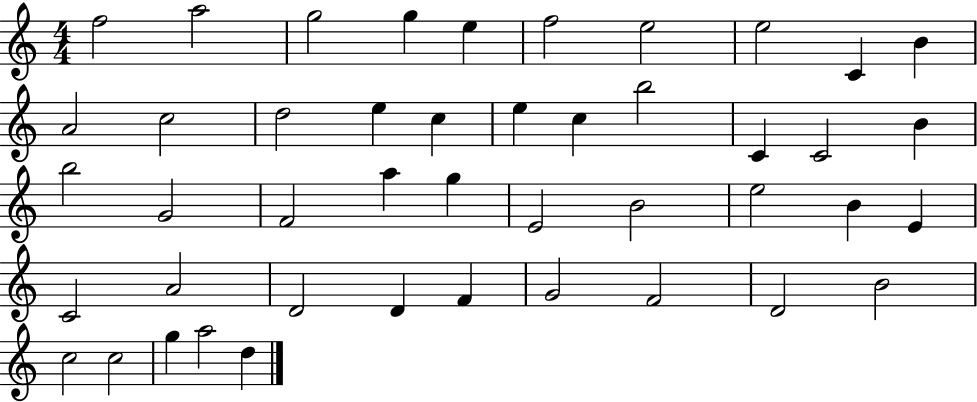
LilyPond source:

{
  \clef treble
  \numericTimeSignature
  \time 4/4
  \key c \major
  f''2 a''2 | g''2 g''4 e''4 | f''2 e''2 | e''2 c'4 b'4 | \break a'2 c''2 | d''2 e''4 c''4 | e''4 c''4 b''2 | c'4 c'2 b'4 | \break b''2 g'2 | f'2 a''4 g''4 | e'2 b'2 | e''2 b'4 e'4 | \break c'2 a'2 | d'2 d'4 f'4 | g'2 f'2 | d'2 b'2 | \break c''2 c''2 | g''4 a''2 d''4 | \bar "|."
}